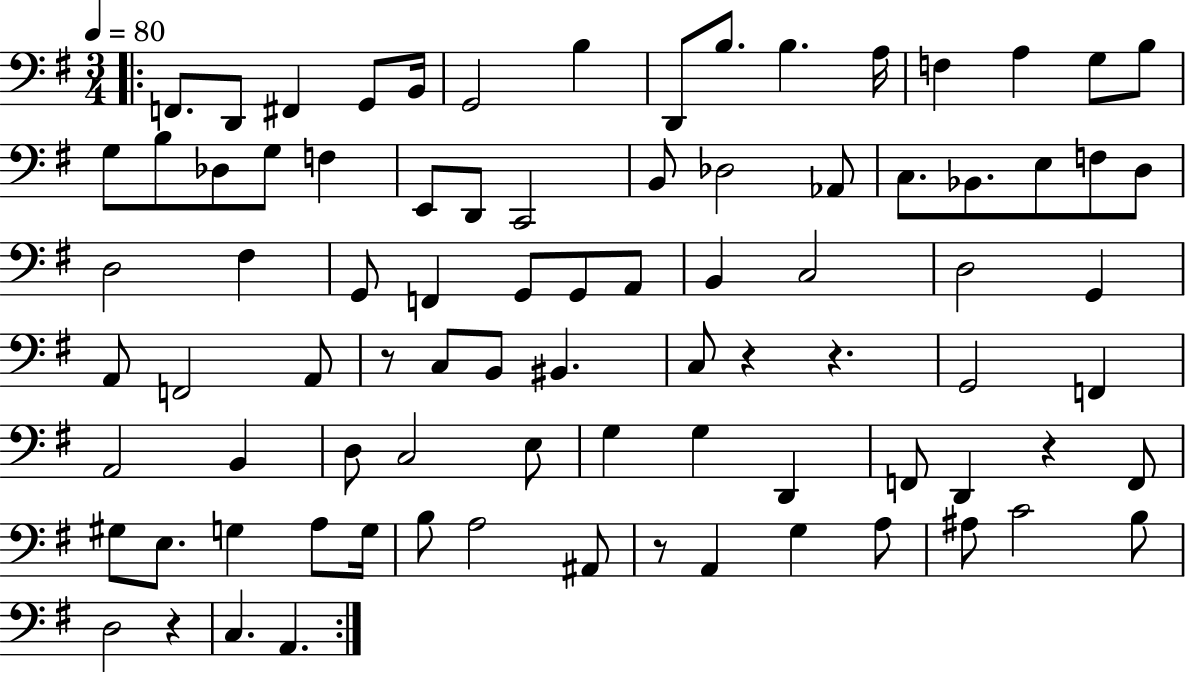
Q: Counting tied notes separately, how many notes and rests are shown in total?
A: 85